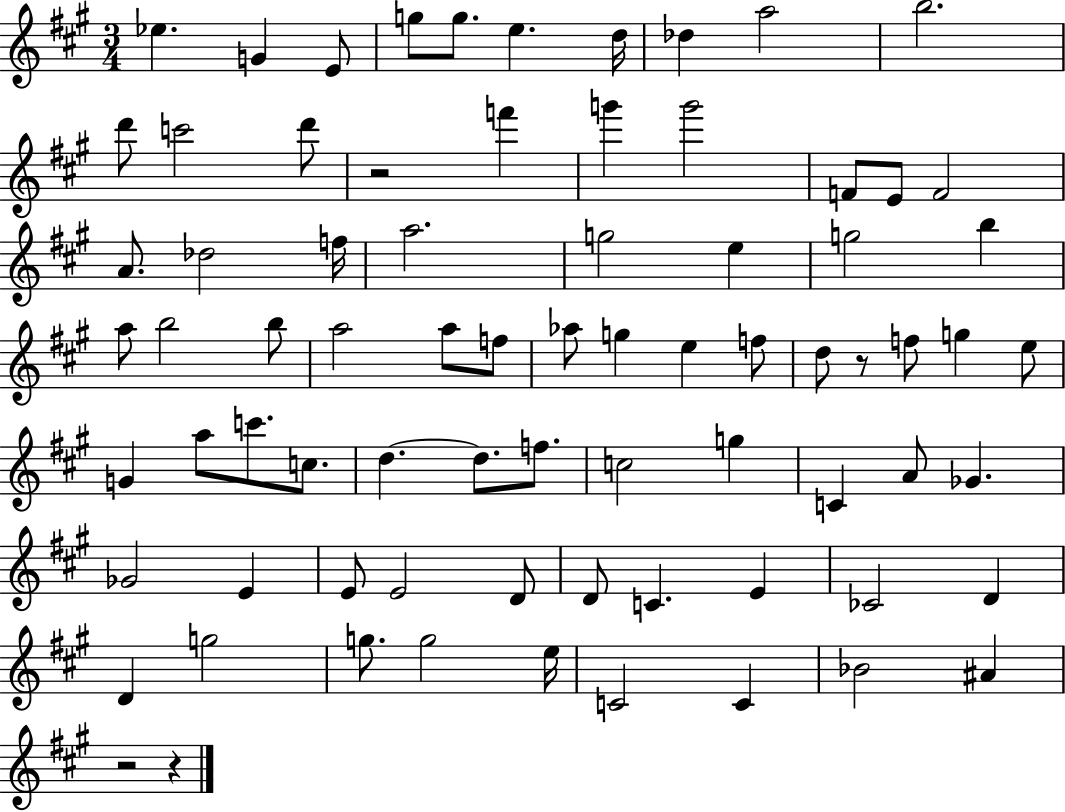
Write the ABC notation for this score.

X:1
T:
M:3/4
L:1/8
K:A
_e3 =G2 =E | =g =g3/2 e3 d/2 | _d2 a4 | b6 |
d' =c'4 d' | z4 =f'2 | =g'2 =g'4 | =F E =F4 |
A3/2 _d4 =f/2 | a6 | =g4 e2 | =g4 b2 |
a b4 b | a4 a =f | _a =g2 e2 =f | d z =f =g2 e |
=G2 a =c'3/2 =c3/2 | d3- d3/2 =f3/2 | =c4 =g2 | =C2 A _G3 |
_G4 E2 | E E4 D | D =C3 E2 | _C4 D2 |
D2 =g4 | =g3/2 =g4 e/2 | =C4 =C2 | _B4 ^A2 |
z4 z2 |]